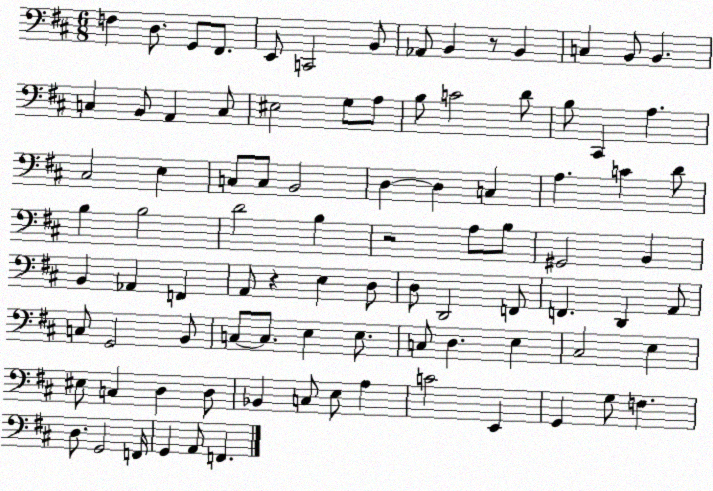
X:1
T:
M:6/8
L:1/8
K:D clef=bass
=F,2 D,3/2 G,, ^F,,3/2 | E,, =C,,4 B,, | _A,, B,,2 z B,,2 | =C,2 B,, B,,3 |
=C,2 B,, A,,2 =C, | ^E,4 G, A, | B, =C4 D | B, C,,2 A,3 |
C,4 E,2 | =C, =C, B,,4 | D,2- D,2 =C,2 | A,3 =C2 D |
B,2 B,4 | D4 B,2 | z4 A, B, | ^G,,4 B,,2 |
B,,2 _A,,2 =F,,2 | A,, z2 E,2 D, | D, D,,4 =F,, | =F,,3 D,,2 A,, |
=C, G,,4 B,, | =C,- =C,3/2 E,2 E,3/2 | =C, D,3 E,2 | C,4 E,2 |
^E, =C,2 D,2 D, | _B,,2 =C, E, A,2 | =C4 E,,2 | G,,2 G, =F,3 |
D,3/2 G,,4 =F,,/2 | G,,2 A,, =F,,3 |]